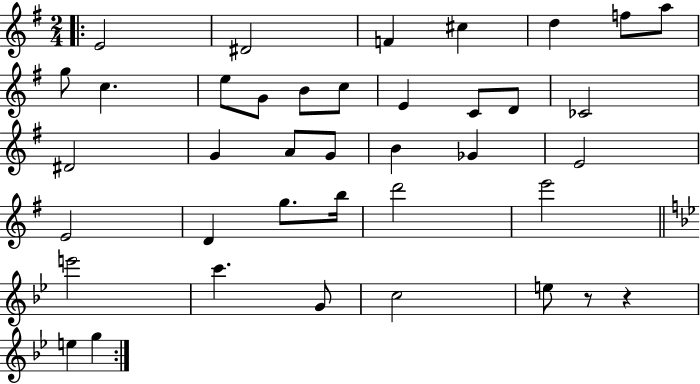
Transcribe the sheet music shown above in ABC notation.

X:1
T:
M:2/4
L:1/8
K:G
|: E4 | ^D4 | =F2 ^c2 | d2 =f a |
g c3 | e G B c | E2 C D | _C4 |
^D4 | G2 A G | B2 _G2 | E4 |
E4 | D2 g3/2 b/2 | d'4 | e'4 ||
K:Gm
=e'4 | c'3 G | c4 | =e z z2 |
=e2 g2 :|